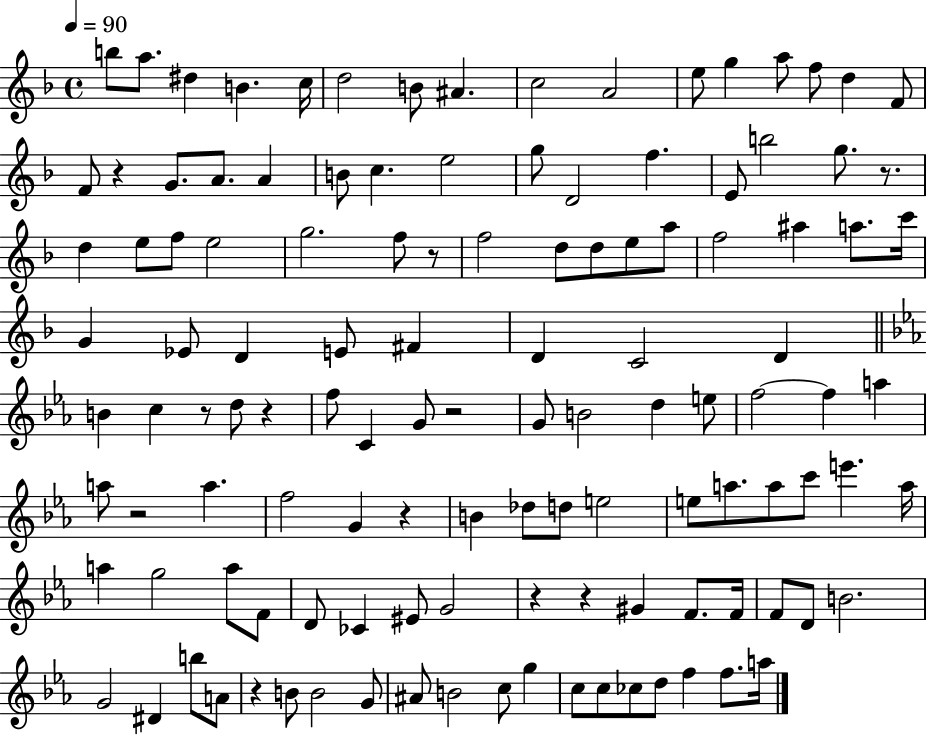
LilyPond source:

{
  \clef treble
  \time 4/4
  \defaultTimeSignature
  \key f \major
  \tempo 4 = 90
  b''8 a''8. dis''4 b'4. c''16 | d''2 b'8 ais'4. | c''2 a'2 | e''8 g''4 a''8 f''8 d''4 f'8 | \break f'8 r4 g'8. a'8. a'4 | b'8 c''4. e''2 | g''8 d'2 f''4. | e'8 b''2 g''8. r8. | \break d''4 e''8 f''8 e''2 | g''2. f''8 r8 | f''2 d''8 d''8 e''8 a''8 | f''2 ais''4 a''8. c'''16 | \break g'4 ees'8 d'4 e'8 fis'4 | d'4 c'2 d'4 | \bar "||" \break \key ees \major b'4 c''4 r8 d''8 r4 | f''8 c'4 g'8 r2 | g'8 b'2 d''4 e''8 | f''2~ f''4 a''4 | \break a''8 r2 a''4. | f''2 g'4 r4 | b'4 des''8 d''8 e''2 | e''8 a''8. a''8 c'''8 e'''4. a''16 | \break a''4 g''2 a''8 f'8 | d'8 ces'4 eis'8 g'2 | r4 r4 gis'4 f'8. f'16 | f'8 d'8 b'2. | \break g'2 dis'4 b''8 a'8 | r4 b'8 b'2 g'8 | ais'8 b'2 c''8 g''4 | c''8 c''8 ces''8 d''8 f''4 f''8. a''16 | \break \bar "|."
}